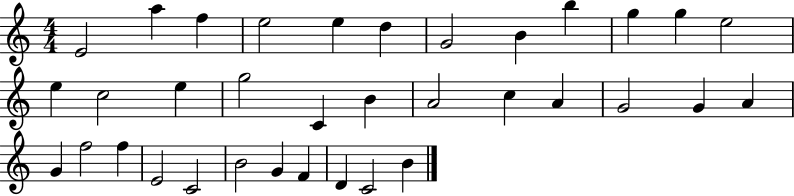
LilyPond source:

{
  \clef treble
  \numericTimeSignature
  \time 4/4
  \key c \major
  e'2 a''4 f''4 | e''2 e''4 d''4 | g'2 b'4 b''4 | g''4 g''4 e''2 | \break e''4 c''2 e''4 | g''2 c'4 b'4 | a'2 c''4 a'4 | g'2 g'4 a'4 | \break g'4 f''2 f''4 | e'2 c'2 | b'2 g'4 f'4 | d'4 c'2 b'4 | \break \bar "|."
}